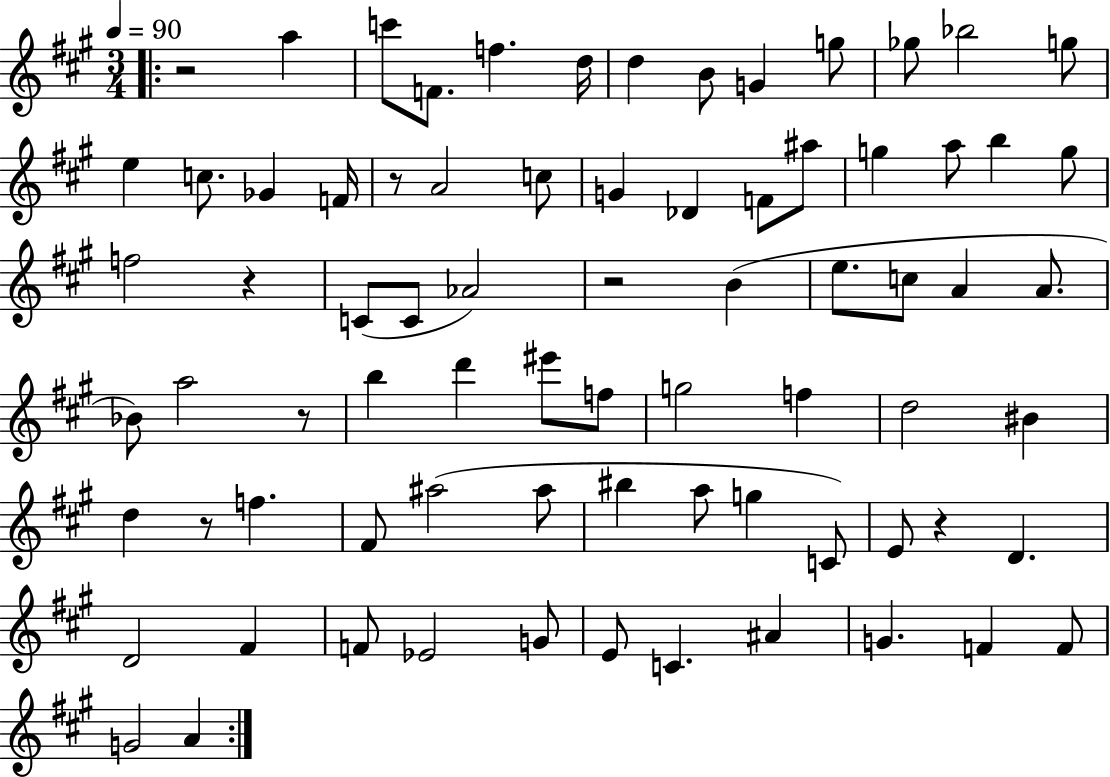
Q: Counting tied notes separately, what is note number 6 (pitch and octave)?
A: D5